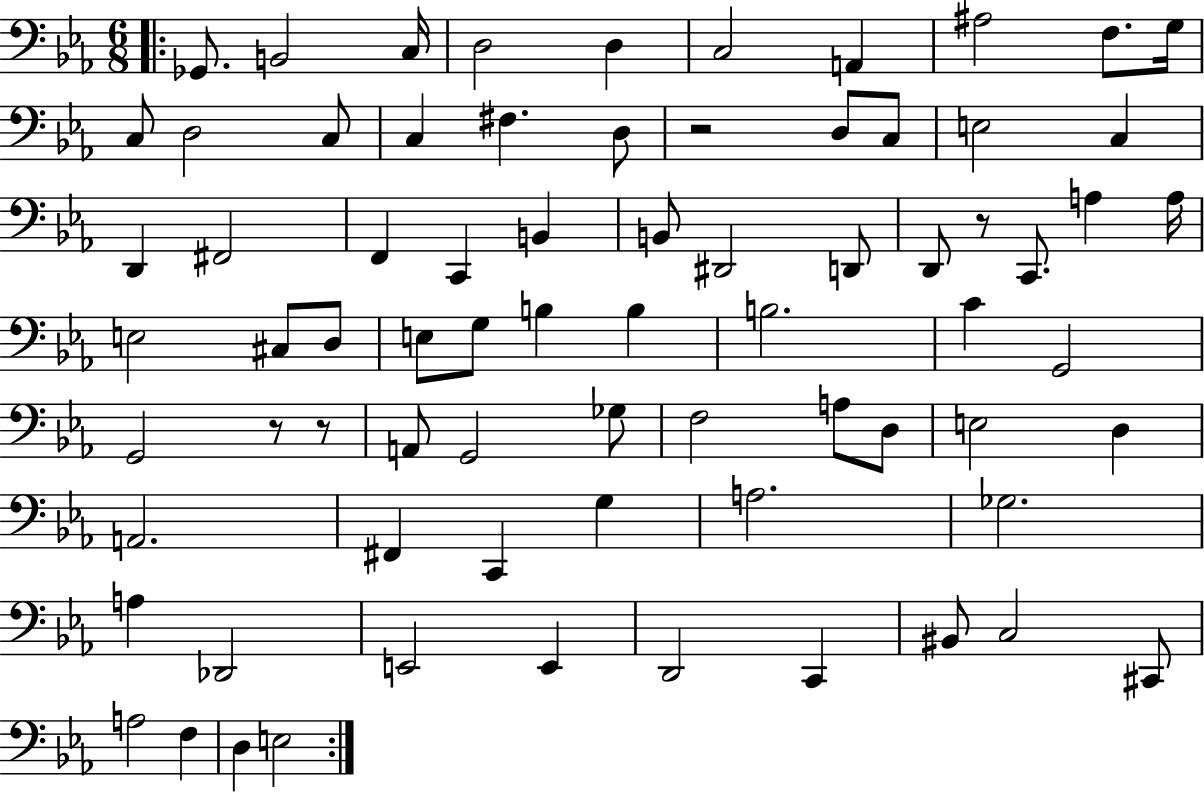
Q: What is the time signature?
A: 6/8